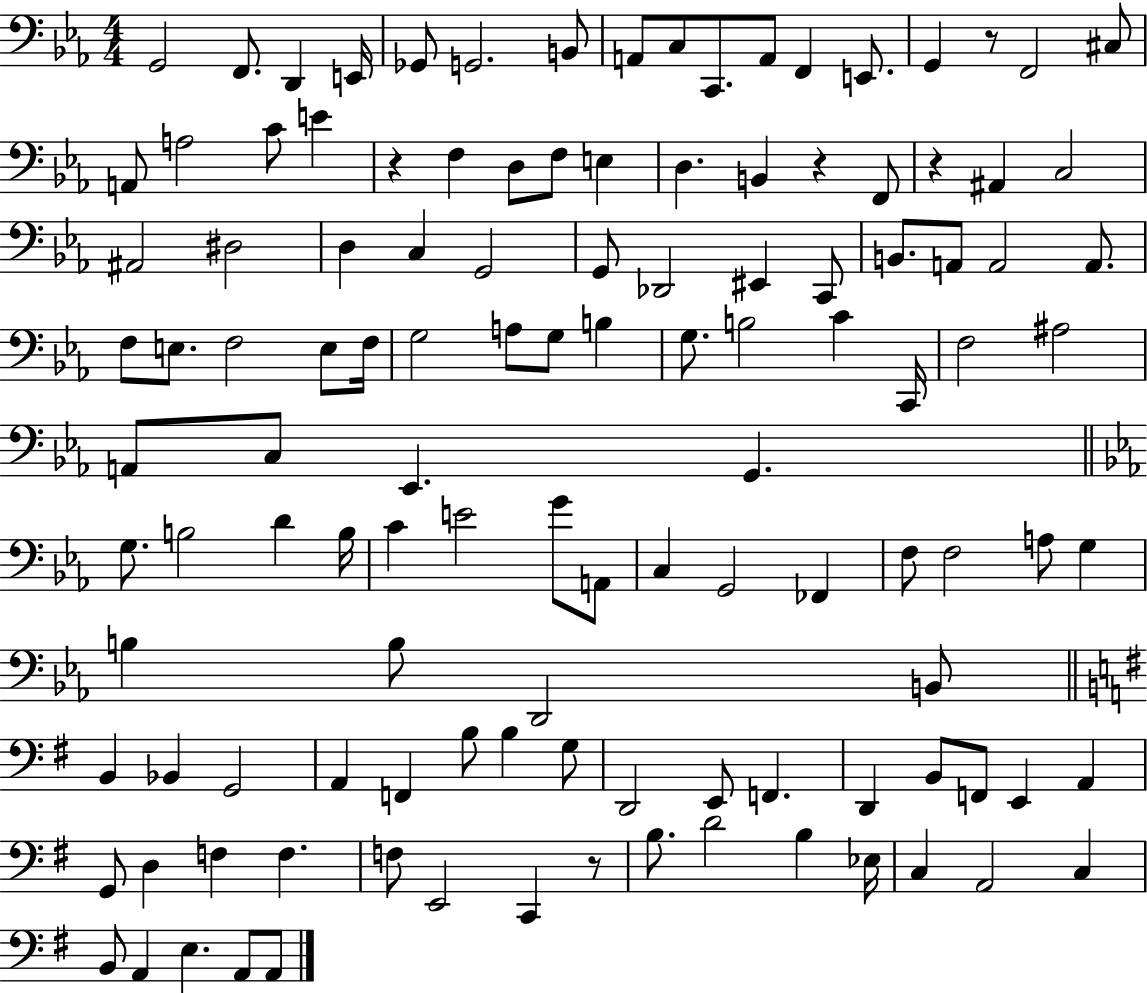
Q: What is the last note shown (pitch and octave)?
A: A2